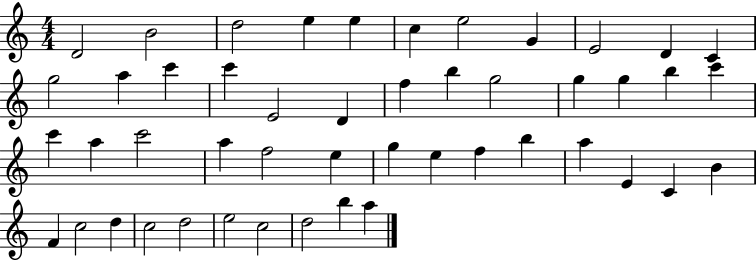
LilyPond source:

{
  \clef treble
  \numericTimeSignature
  \time 4/4
  \key c \major
  d'2 b'2 | d''2 e''4 e''4 | c''4 e''2 g'4 | e'2 d'4 c'4 | \break g''2 a''4 c'''4 | c'''4 e'2 d'4 | f''4 b''4 g''2 | g''4 g''4 b''4 c'''4 | \break c'''4 a''4 c'''2 | a''4 f''2 e''4 | g''4 e''4 f''4 b''4 | a''4 e'4 c'4 b'4 | \break f'4 c''2 d''4 | c''2 d''2 | e''2 c''2 | d''2 b''4 a''4 | \break \bar "|."
}